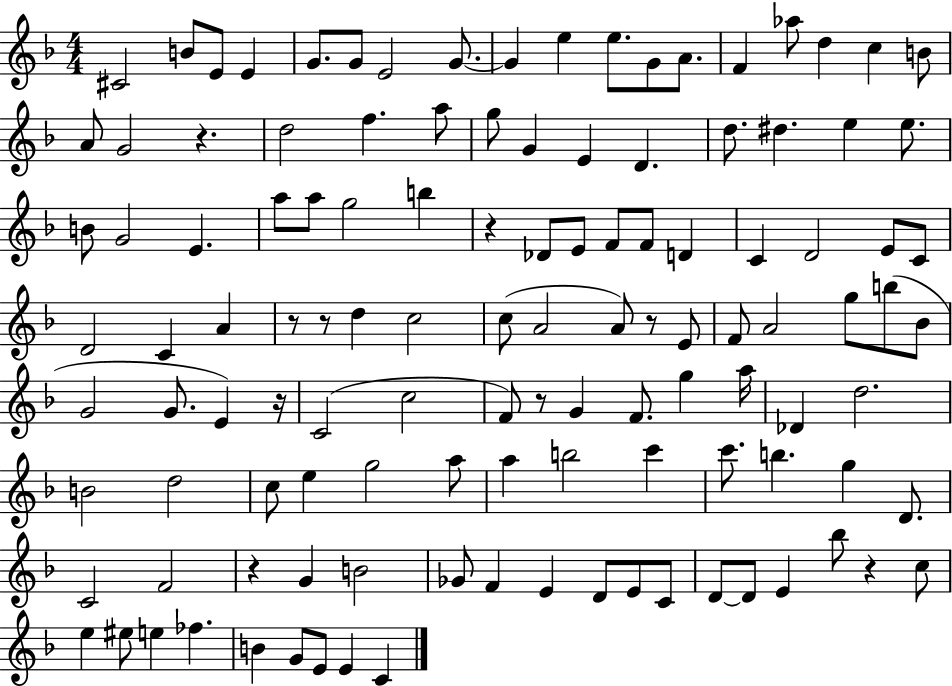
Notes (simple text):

C#4/h B4/e E4/e E4/q G4/e. G4/e E4/h G4/e. G4/q E5/q E5/e. G4/e A4/e. F4/q Ab5/e D5/q C5/q B4/e A4/e G4/h R/q. D5/h F5/q. A5/e G5/e G4/q E4/q D4/q. D5/e. D#5/q. E5/q E5/e. B4/e G4/h E4/q. A5/e A5/e G5/h B5/q R/q Db4/e E4/e F4/e F4/e D4/q C4/q D4/h E4/e C4/e D4/h C4/q A4/q R/e R/e D5/q C5/h C5/e A4/h A4/e R/e E4/e F4/e A4/h G5/e B5/e Bb4/e G4/h G4/e. E4/q R/s C4/h C5/h F4/e R/e G4/q F4/e. G5/q A5/s Db4/q D5/h. B4/h D5/h C5/e E5/q G5/h A5/e A5/q B5/h C6/q C6/e. B5/q. G5/q D4/e. C4/h F4/h R/q G4/q B4/h Gb4/e F4/q E4/q D4/e E4/e C4/e D4/e D4/e E4/q Bb5/e R/q C5/e E5/q E#5/e E5/q Fb5/q. B4/q G4/e E4/e E4/q C4/q